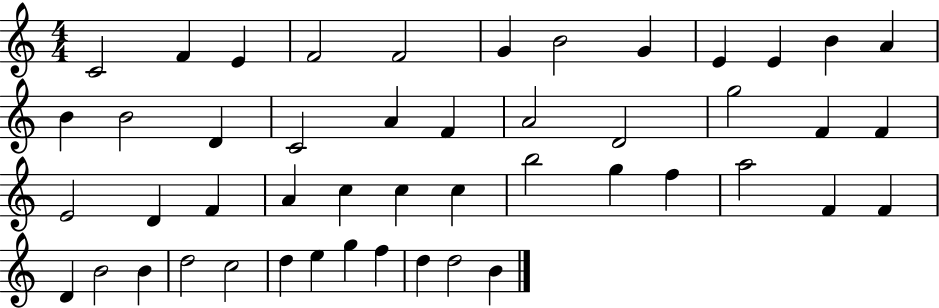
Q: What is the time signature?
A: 4/4